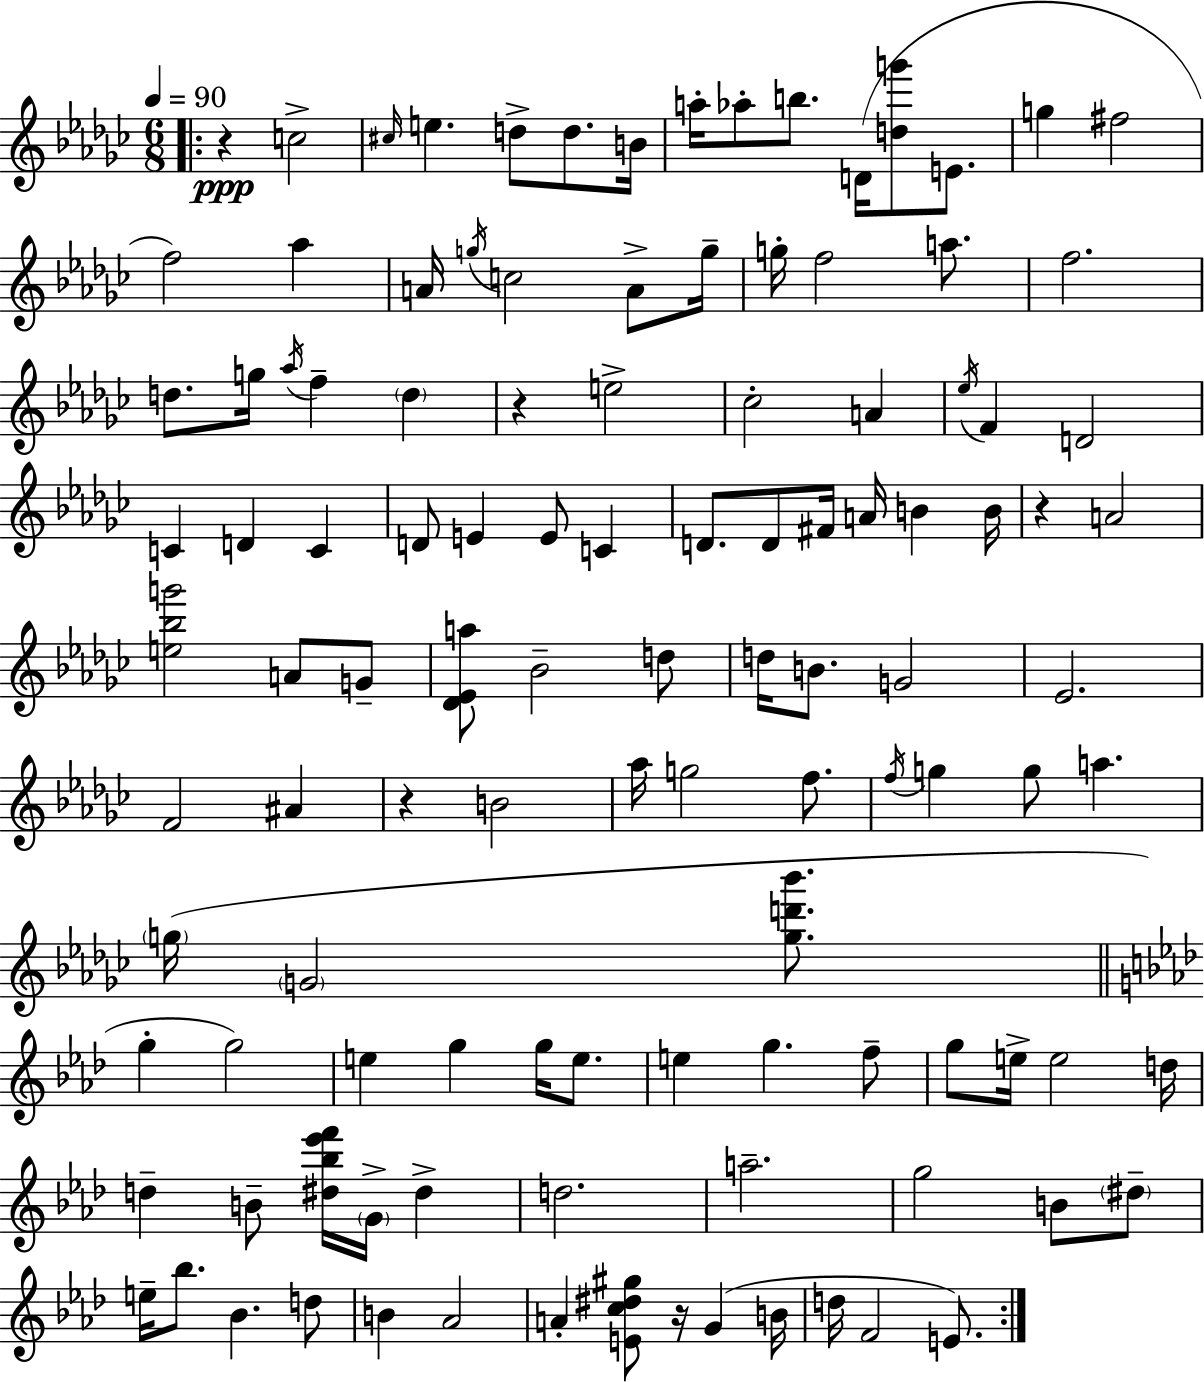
R/q C5/h {C#5/s} E5/q. D5/e D5/e. B4/s A5/s Ab5/e B5/e. D4/s [D5,G6]/e E4/e. G5/q F#5/h F5/h Ab5/q A4/s {G5/s} C5/h A4/e G5/s G5/s F5/h A5/e. F5/h. D5/e. G5/s {Ab5/s} F5/q D5/q R/q E5/h Cb5/h A4/q {Eb5/s} F4/q D4/h C4/q D4/q C4/q D4/e E4/q E4/e C4/q D4/e. D4/e F#4/s A4/s B4/q B4/s R/q A4/h [E5,Bb5,G6]/h A4/e G4/e [Db4,Eb4,A5]/e Bb4/h D5/e D5/s B4/e. G4/h Eb4/h. F4/h A#4/q R/q B4/h Ab5/s G5/h F5/e. {F5/s} G5/q G5/e A5/q. G5/s G4/h [G5,D6,Bb6]/e. G5/q G5/h E5/q G5/q G5/s E5/e. E5/q G5/q. F5/e G5/e E5/s E5/h D5/s D5/q B4/e [D#5,Bb5,Eb6,F6]/s G4/s D#5/q D5/h. A5/h. G5/h B4/e D#5/e E5/s Bb5/e. Bb4/q. D5/e B4/q Ab4/h A4/q [E4,C5,D#5,G#5]/e R/s G4/q B4/s D5/s F4/h E4/e.